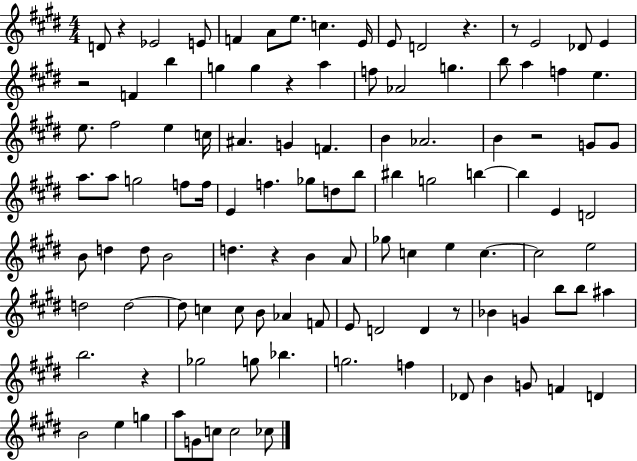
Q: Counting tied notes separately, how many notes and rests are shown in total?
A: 110